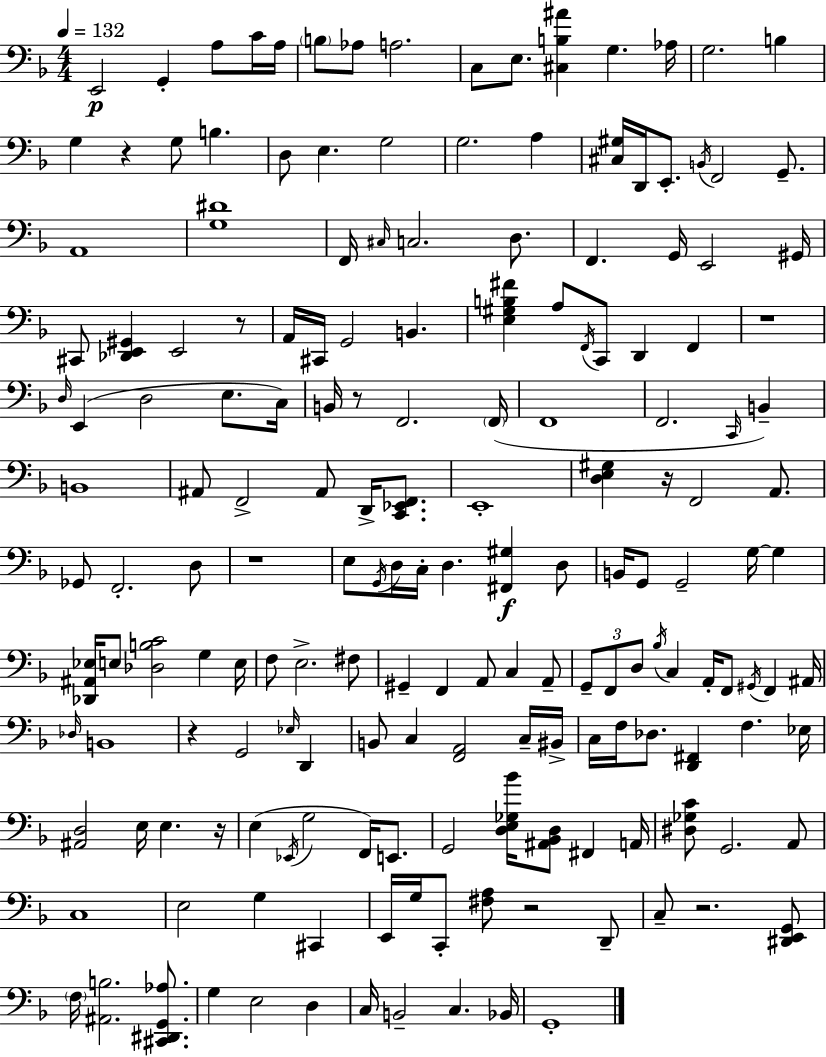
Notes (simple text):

E2/h G2/q A3/e C4/s A3/s B3/e Ab3/e A3/h. C3/e E3/e. [C#3,B3,A#4]/q G3/q. Ab3/s G3/h. B3/q G3/q R/q G3/e B3/q. D3/e E3/q. G3/h G3/h. A3/q [C#3,G#3]/s D2/s E2/e. {B2/s} F2/h G2/e. A2/w [G3,D#4]/w F2/s {C#3/s} C3/h. D3/e. F2/q. G2/s E2/h G#2/s C#2/e [Db2,E2,G#2]/q E2/h R/e A2/s C#2/s G2/h B2/q. [E3,G#3,B3,F#4]/q A3/e {F2/s} C2/e D2/q F2/q R/w {D3/s} E2/q D3/h E3/e. C3/s B2/s R/e F2/h. F2/s F2/w F2/h. {C2/s} B2/q B2/w A#2/e F2/h A#2/e D2/s [C2,Eb2,F2]/e. E2/w [D3,E3,G#3]/q R/s F2/h A2/e. Gb2/e F2/h. D3/e R/w E3/e {G2/s} D3/s C3/s D3/q. [F#2,G#3]/q D3/e B2/s G2/e G2/h G3/s G3/q [Db2,A#2,Eb3]/s E3/e [Db3,B3,C4]/h G3/q E3/s F3/e E3/h. F#3/e G#2/q F2/q A2/e C3/q A2/e 3(G2/e F2/e D3/e) {Bb3/s} C3/q A2/s F2/e {G#2/s} F2/q A#2/s {Db3/s} B2/w R/q G2/h {Eb3/s} D2/q B2/e C3/q [F2,A2]/h C3/s B#2/s C3/s F3/s Db3/e. [D2,F#2]/q F3/q. Eb3/s [A#2,D3]/h E3/s E3/q. R/s E3/q {Eb2/s} G3/h F2/s E2/e. G2/h [D3,E3,Gb3,Bb4]/s [A#2,Bb2,D3]/e F#2/q A2/s [D#3,Gb3,C4]/e G2/h. A2/e C3/w E3/h G3/q C#2/q E2/s G3/s C2/e [F#3,A3]/e R/h D2/e C3/e R/h. [D#2,E2,G2]/e F3/s [A#2,B3]/h. [C#2,D#2,G2,Ab3]/e. G3/q E3/h D3/q C3/s B2/h C3/q. Bb2/s G2/w